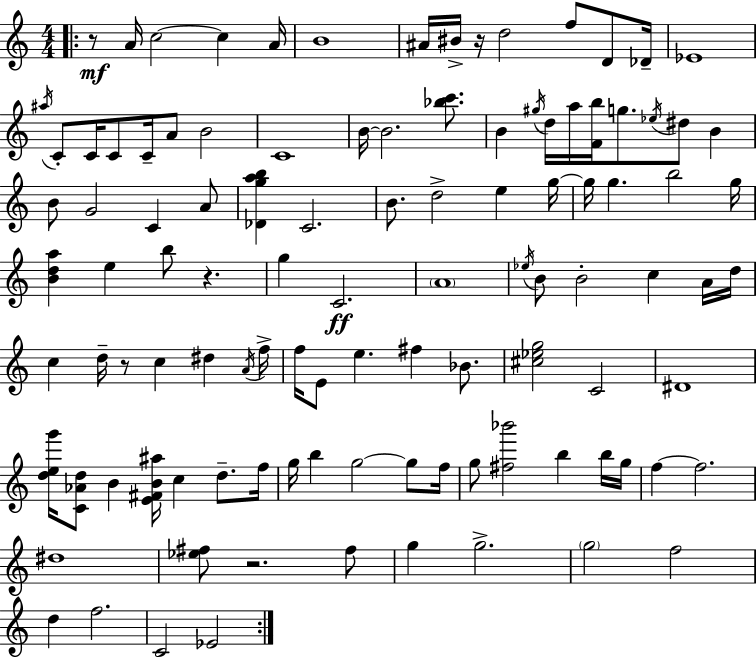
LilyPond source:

{
  \clef treble
  \numericTimeSignature
  \time 4/4
  \key c \major
  \repeat volta 2 { \bar ".|:" r8\mf a'16 c''2~ c''4 a'16 | b'1 | ais'16 bis'16-> r16 d''2 f''8 d'8 des'16-- | ees'1 | \break \acciaccatura { ais''16 } c'8-. c'16 c'8 c'16-- a'8 b'2 | c'1 | b'16~ b'2. <bes'' c'''>8. | b'4 \acciaccatura { gis''16 } d''16 a''16 <f' b''>16 g''8. \acciaccatura { ees''16 } dis''8 b'4 | \break b'8 g'2 c'4 a'8 | <des' g'' a'' b''>4 c'2. | b'8. d''2-> e''4 g''16~ | g''16 g''4. b''2 g''16 | \break <b' d'' a''>4 e''4 b''8 r4. | g''4 c'2.\ff | \parenthesize a'1 | \acciaccatura { ees''16 } b'8 b'2-. c''4 a'16 d''16 | \break c''4 d''16-- r8 c''4 dis''4 \acciaccatura { a'16 } f''16-> | f''16 e'8 e''4. fis''4 bes'8. | <cis'' ees'' g''>2 c'2 | dis'1 | \break <d'' e'' g'''>16 <c' aes' d''>8 b'4 <e' fis' b' ais''>16 c''4 d''8.-- f''16 | g''16 b''4 g''2~ g''8 f''16 | g''8 <fis'' bes'''>2 b''4 b''16 g''16 | f''4~ f''2. | \break dis''1 | <ees'' fis''>8 r2. fis''8 | g''4 g''2.-> | \parenthesize g''2 f''2 | \break d''4 f''2. | c'2 ees'2 | }
}